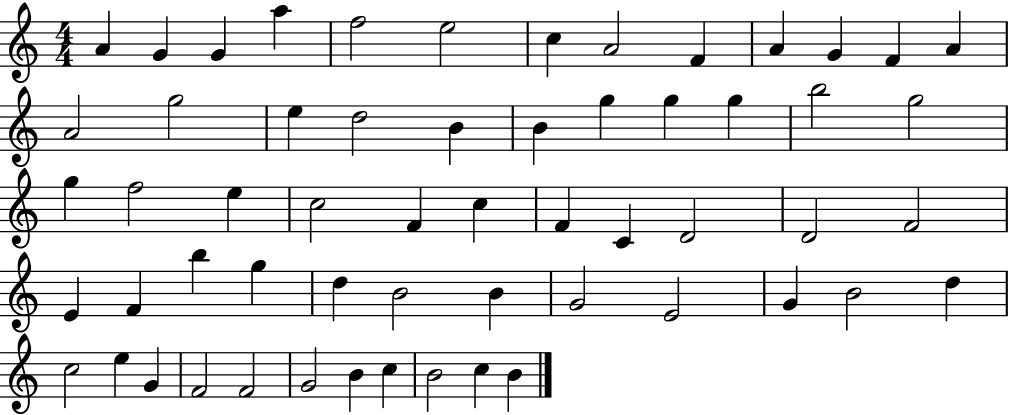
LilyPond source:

{
  \clef treble
  \numericTimeSignature
  \time 4/4
  \key c \major
  a'4 g'4 g'4 a''4 | f''2 e''2 | c''4 a'2 f'4 | a'4 g'4 f'4 a'4 | \break a'2 g''2 | e''4 d''2 b'4 | b'4 g''4 g''4 g''4 | b''2 g''2 | \break g''4 f''2 e''4 | c''2 f'4 c''4 | f'4 c'4 d'2 | d'2 f'2 | \break e'4 f'4 b''4 g''4 | d''4 b'2 b'4 | g'2 e'2 | g'4 b'2 d''4 | \break c''2 e''4 g'4 | f'2 f'2 | g'2 b'4 c''4 | b'2 c''4 b'4 | \break \bar "|."
}